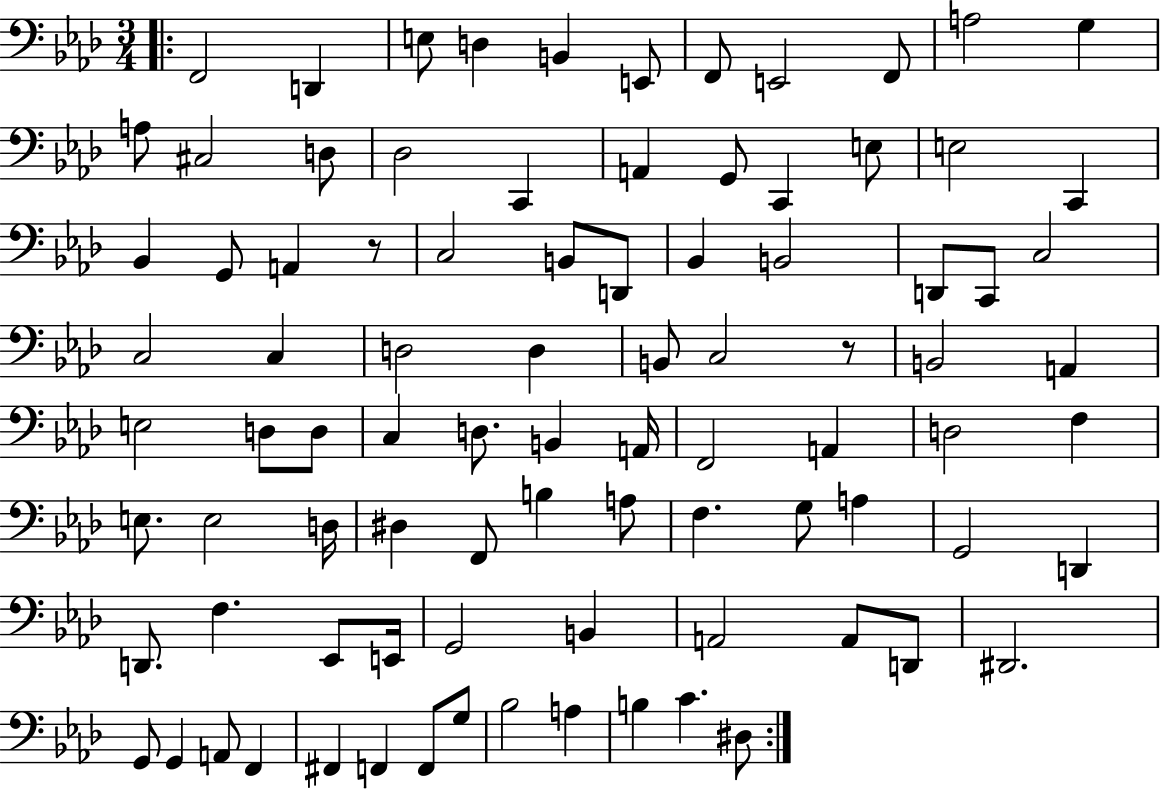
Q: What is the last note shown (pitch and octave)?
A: D#3